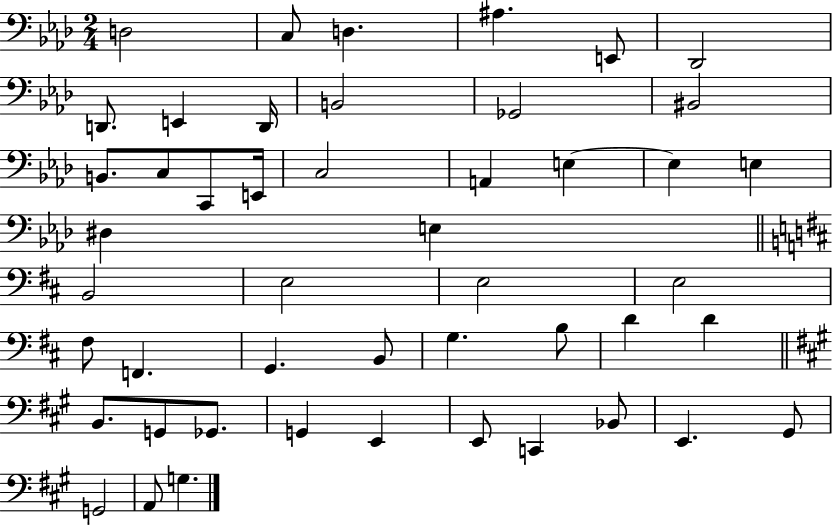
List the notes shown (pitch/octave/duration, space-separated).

D3/h C3/e D3/q. A#3/q. E2/e Db2/h D2/e. E2/q D2/s B2/h Gb2/h B#2/h B2/e. C3/e C2/e E2/s C3/h A2/q E3/q E3/q E3/q D#3/q E3/q B2/h E3/h E3/h E3/h F#3/e F2/q. G2/q. B2/e G3/q. B3/e D4/q D4/q B2/e. G2/e Gb2/e. G2/q E2/q E2/e C2/q Bb2/e E2/q. G#2/e G2/h A2/e G3/q.